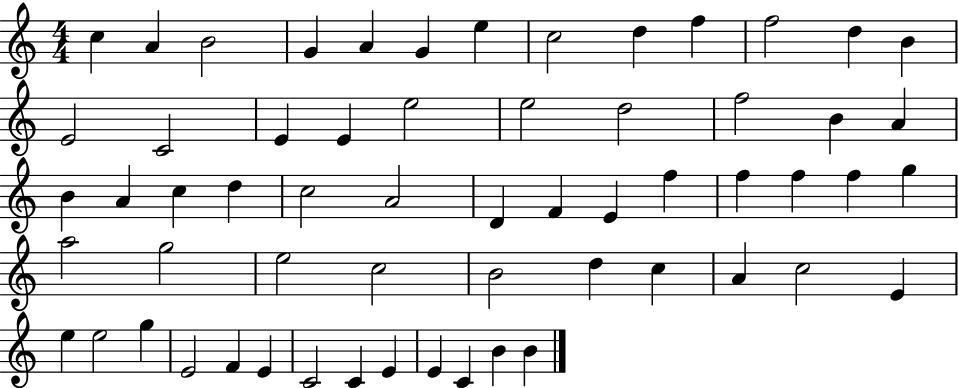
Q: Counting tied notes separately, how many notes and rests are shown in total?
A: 60